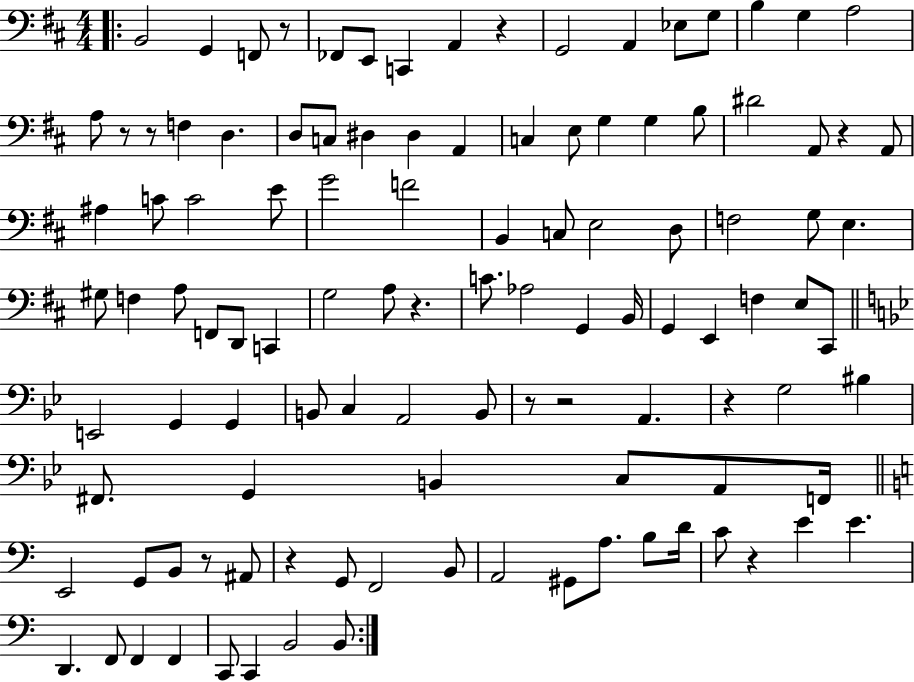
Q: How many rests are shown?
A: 12